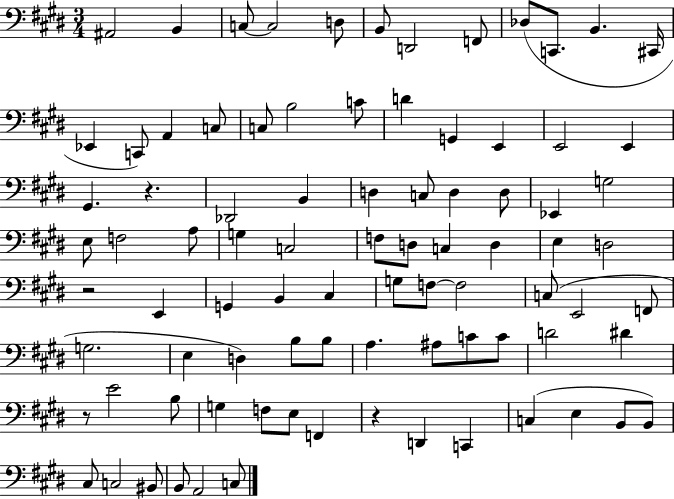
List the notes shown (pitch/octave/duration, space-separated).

A#2/h B2/q C3/e C3/h D3/e B2/e D2/h F2/e Db3/e C2/e. B2/q. C#2/s Eb2/q C2/e A2/q C3/e C3/e B3/h C4/e D4/q G2/q E2/q E2/h E2/q G#2/q. R/q. Db2/h B2/q D3/q C3/e D3/q D3/e Eb2/q G3/h E3/e F3/h A3/e G3/q C3/h F3/e D3/e C3/q D3/q E3/q D3/h R/h E2/q G2/q B2/q C#3/q G3/e F3/e F3/h C3/e E2/h F2/e G3/h. E3/q D3/q B3/e B3/e A3/q. A#3/e C4/e C4/e D4/h D#4/q R/e E4/h B3/e G3/q F3/e E3/e F2/q R/q D2/q C2/q C3/q E3/q B2/e B2/e C#3/e C3/h B#2/e B2/e A2/h C3/e